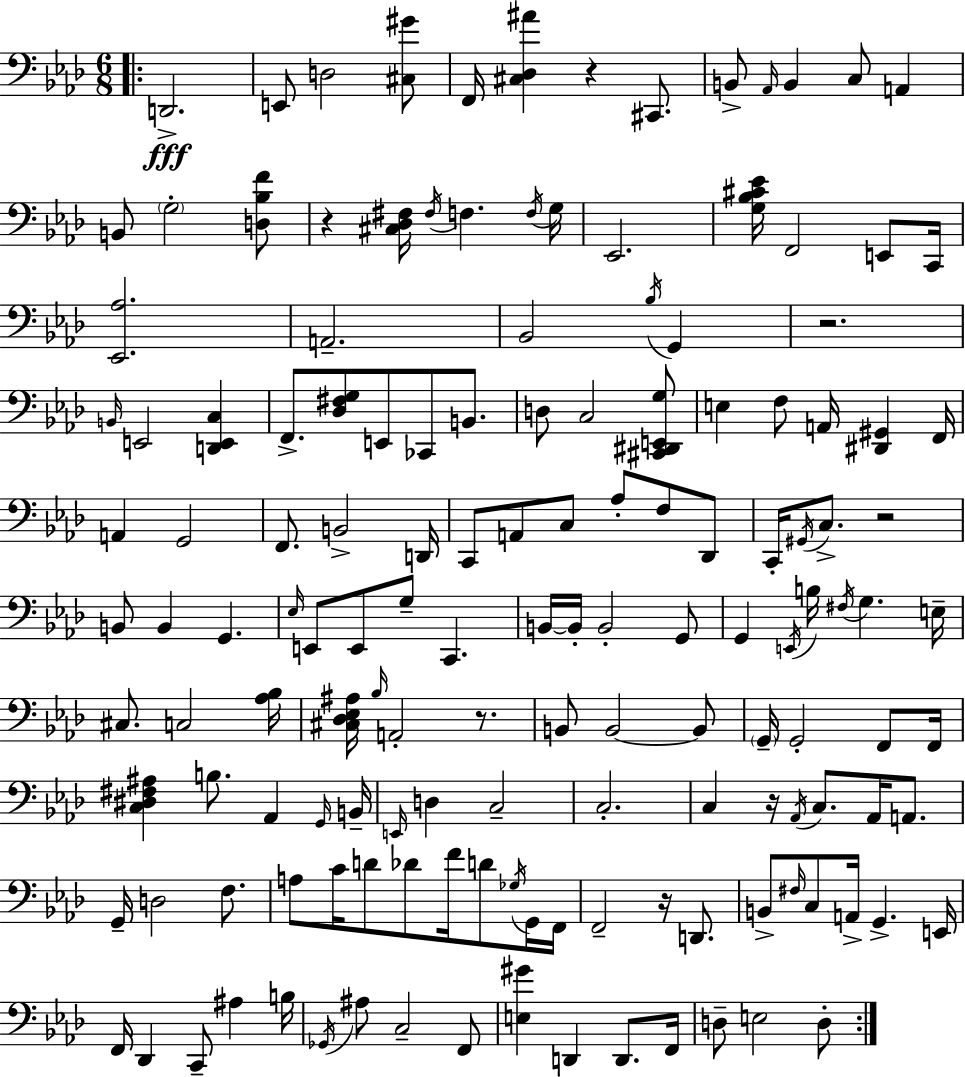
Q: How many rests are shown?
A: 7